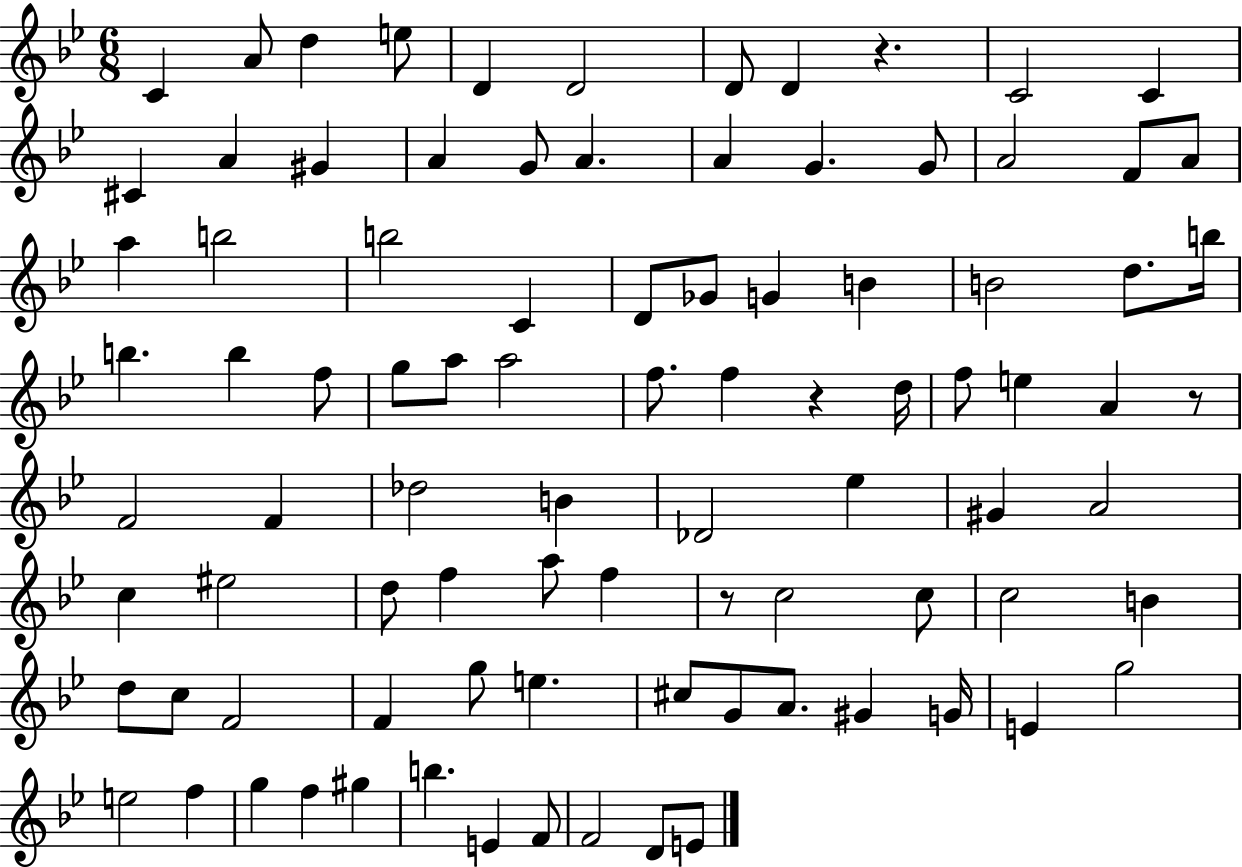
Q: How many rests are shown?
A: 4